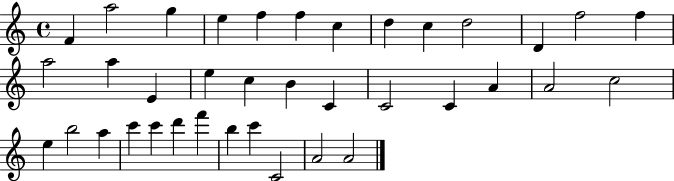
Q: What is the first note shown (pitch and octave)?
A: F4